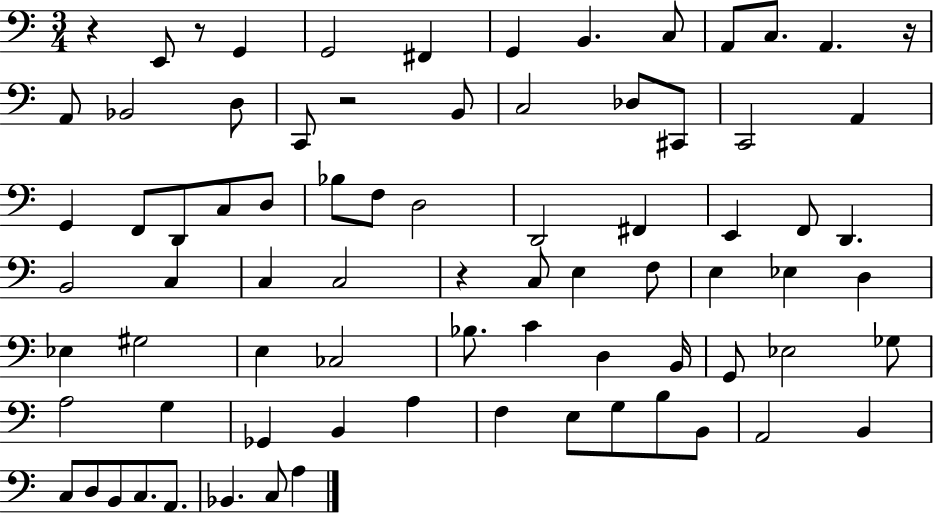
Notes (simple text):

R/q E2/e R/e G2/q G2/h F#2/q G2/q B2/q. C3/e A2/e C3/e. A2/q. R/s A2/e Bb2/h D3/e C2/e R/h B2/e C3/h Db3/e C#2/e C2/h A2/q G2/q F2/e D2/e C3/e D3/e Bb3/e F3/e D3/h D2/h F#2/q E2/q F2/e D2/q. B2/h C3/q C3/q C3/h R/q C3/e E3/q F3/e E3/q Eb3/q D3/q Eb3/q G#3/h E3/q Cb3/h Bb3/e. C4/q D3/q B2/s G2/e Eb3/h Gb3/e A3/h G3/q Gb2/q B2/q A3/q F3/q E3/e G3/e B3/e B2/e A2/h B2/q C3/e D3/e B2/e C3/e. A2/e. Bb2/q. C3/e A3/q